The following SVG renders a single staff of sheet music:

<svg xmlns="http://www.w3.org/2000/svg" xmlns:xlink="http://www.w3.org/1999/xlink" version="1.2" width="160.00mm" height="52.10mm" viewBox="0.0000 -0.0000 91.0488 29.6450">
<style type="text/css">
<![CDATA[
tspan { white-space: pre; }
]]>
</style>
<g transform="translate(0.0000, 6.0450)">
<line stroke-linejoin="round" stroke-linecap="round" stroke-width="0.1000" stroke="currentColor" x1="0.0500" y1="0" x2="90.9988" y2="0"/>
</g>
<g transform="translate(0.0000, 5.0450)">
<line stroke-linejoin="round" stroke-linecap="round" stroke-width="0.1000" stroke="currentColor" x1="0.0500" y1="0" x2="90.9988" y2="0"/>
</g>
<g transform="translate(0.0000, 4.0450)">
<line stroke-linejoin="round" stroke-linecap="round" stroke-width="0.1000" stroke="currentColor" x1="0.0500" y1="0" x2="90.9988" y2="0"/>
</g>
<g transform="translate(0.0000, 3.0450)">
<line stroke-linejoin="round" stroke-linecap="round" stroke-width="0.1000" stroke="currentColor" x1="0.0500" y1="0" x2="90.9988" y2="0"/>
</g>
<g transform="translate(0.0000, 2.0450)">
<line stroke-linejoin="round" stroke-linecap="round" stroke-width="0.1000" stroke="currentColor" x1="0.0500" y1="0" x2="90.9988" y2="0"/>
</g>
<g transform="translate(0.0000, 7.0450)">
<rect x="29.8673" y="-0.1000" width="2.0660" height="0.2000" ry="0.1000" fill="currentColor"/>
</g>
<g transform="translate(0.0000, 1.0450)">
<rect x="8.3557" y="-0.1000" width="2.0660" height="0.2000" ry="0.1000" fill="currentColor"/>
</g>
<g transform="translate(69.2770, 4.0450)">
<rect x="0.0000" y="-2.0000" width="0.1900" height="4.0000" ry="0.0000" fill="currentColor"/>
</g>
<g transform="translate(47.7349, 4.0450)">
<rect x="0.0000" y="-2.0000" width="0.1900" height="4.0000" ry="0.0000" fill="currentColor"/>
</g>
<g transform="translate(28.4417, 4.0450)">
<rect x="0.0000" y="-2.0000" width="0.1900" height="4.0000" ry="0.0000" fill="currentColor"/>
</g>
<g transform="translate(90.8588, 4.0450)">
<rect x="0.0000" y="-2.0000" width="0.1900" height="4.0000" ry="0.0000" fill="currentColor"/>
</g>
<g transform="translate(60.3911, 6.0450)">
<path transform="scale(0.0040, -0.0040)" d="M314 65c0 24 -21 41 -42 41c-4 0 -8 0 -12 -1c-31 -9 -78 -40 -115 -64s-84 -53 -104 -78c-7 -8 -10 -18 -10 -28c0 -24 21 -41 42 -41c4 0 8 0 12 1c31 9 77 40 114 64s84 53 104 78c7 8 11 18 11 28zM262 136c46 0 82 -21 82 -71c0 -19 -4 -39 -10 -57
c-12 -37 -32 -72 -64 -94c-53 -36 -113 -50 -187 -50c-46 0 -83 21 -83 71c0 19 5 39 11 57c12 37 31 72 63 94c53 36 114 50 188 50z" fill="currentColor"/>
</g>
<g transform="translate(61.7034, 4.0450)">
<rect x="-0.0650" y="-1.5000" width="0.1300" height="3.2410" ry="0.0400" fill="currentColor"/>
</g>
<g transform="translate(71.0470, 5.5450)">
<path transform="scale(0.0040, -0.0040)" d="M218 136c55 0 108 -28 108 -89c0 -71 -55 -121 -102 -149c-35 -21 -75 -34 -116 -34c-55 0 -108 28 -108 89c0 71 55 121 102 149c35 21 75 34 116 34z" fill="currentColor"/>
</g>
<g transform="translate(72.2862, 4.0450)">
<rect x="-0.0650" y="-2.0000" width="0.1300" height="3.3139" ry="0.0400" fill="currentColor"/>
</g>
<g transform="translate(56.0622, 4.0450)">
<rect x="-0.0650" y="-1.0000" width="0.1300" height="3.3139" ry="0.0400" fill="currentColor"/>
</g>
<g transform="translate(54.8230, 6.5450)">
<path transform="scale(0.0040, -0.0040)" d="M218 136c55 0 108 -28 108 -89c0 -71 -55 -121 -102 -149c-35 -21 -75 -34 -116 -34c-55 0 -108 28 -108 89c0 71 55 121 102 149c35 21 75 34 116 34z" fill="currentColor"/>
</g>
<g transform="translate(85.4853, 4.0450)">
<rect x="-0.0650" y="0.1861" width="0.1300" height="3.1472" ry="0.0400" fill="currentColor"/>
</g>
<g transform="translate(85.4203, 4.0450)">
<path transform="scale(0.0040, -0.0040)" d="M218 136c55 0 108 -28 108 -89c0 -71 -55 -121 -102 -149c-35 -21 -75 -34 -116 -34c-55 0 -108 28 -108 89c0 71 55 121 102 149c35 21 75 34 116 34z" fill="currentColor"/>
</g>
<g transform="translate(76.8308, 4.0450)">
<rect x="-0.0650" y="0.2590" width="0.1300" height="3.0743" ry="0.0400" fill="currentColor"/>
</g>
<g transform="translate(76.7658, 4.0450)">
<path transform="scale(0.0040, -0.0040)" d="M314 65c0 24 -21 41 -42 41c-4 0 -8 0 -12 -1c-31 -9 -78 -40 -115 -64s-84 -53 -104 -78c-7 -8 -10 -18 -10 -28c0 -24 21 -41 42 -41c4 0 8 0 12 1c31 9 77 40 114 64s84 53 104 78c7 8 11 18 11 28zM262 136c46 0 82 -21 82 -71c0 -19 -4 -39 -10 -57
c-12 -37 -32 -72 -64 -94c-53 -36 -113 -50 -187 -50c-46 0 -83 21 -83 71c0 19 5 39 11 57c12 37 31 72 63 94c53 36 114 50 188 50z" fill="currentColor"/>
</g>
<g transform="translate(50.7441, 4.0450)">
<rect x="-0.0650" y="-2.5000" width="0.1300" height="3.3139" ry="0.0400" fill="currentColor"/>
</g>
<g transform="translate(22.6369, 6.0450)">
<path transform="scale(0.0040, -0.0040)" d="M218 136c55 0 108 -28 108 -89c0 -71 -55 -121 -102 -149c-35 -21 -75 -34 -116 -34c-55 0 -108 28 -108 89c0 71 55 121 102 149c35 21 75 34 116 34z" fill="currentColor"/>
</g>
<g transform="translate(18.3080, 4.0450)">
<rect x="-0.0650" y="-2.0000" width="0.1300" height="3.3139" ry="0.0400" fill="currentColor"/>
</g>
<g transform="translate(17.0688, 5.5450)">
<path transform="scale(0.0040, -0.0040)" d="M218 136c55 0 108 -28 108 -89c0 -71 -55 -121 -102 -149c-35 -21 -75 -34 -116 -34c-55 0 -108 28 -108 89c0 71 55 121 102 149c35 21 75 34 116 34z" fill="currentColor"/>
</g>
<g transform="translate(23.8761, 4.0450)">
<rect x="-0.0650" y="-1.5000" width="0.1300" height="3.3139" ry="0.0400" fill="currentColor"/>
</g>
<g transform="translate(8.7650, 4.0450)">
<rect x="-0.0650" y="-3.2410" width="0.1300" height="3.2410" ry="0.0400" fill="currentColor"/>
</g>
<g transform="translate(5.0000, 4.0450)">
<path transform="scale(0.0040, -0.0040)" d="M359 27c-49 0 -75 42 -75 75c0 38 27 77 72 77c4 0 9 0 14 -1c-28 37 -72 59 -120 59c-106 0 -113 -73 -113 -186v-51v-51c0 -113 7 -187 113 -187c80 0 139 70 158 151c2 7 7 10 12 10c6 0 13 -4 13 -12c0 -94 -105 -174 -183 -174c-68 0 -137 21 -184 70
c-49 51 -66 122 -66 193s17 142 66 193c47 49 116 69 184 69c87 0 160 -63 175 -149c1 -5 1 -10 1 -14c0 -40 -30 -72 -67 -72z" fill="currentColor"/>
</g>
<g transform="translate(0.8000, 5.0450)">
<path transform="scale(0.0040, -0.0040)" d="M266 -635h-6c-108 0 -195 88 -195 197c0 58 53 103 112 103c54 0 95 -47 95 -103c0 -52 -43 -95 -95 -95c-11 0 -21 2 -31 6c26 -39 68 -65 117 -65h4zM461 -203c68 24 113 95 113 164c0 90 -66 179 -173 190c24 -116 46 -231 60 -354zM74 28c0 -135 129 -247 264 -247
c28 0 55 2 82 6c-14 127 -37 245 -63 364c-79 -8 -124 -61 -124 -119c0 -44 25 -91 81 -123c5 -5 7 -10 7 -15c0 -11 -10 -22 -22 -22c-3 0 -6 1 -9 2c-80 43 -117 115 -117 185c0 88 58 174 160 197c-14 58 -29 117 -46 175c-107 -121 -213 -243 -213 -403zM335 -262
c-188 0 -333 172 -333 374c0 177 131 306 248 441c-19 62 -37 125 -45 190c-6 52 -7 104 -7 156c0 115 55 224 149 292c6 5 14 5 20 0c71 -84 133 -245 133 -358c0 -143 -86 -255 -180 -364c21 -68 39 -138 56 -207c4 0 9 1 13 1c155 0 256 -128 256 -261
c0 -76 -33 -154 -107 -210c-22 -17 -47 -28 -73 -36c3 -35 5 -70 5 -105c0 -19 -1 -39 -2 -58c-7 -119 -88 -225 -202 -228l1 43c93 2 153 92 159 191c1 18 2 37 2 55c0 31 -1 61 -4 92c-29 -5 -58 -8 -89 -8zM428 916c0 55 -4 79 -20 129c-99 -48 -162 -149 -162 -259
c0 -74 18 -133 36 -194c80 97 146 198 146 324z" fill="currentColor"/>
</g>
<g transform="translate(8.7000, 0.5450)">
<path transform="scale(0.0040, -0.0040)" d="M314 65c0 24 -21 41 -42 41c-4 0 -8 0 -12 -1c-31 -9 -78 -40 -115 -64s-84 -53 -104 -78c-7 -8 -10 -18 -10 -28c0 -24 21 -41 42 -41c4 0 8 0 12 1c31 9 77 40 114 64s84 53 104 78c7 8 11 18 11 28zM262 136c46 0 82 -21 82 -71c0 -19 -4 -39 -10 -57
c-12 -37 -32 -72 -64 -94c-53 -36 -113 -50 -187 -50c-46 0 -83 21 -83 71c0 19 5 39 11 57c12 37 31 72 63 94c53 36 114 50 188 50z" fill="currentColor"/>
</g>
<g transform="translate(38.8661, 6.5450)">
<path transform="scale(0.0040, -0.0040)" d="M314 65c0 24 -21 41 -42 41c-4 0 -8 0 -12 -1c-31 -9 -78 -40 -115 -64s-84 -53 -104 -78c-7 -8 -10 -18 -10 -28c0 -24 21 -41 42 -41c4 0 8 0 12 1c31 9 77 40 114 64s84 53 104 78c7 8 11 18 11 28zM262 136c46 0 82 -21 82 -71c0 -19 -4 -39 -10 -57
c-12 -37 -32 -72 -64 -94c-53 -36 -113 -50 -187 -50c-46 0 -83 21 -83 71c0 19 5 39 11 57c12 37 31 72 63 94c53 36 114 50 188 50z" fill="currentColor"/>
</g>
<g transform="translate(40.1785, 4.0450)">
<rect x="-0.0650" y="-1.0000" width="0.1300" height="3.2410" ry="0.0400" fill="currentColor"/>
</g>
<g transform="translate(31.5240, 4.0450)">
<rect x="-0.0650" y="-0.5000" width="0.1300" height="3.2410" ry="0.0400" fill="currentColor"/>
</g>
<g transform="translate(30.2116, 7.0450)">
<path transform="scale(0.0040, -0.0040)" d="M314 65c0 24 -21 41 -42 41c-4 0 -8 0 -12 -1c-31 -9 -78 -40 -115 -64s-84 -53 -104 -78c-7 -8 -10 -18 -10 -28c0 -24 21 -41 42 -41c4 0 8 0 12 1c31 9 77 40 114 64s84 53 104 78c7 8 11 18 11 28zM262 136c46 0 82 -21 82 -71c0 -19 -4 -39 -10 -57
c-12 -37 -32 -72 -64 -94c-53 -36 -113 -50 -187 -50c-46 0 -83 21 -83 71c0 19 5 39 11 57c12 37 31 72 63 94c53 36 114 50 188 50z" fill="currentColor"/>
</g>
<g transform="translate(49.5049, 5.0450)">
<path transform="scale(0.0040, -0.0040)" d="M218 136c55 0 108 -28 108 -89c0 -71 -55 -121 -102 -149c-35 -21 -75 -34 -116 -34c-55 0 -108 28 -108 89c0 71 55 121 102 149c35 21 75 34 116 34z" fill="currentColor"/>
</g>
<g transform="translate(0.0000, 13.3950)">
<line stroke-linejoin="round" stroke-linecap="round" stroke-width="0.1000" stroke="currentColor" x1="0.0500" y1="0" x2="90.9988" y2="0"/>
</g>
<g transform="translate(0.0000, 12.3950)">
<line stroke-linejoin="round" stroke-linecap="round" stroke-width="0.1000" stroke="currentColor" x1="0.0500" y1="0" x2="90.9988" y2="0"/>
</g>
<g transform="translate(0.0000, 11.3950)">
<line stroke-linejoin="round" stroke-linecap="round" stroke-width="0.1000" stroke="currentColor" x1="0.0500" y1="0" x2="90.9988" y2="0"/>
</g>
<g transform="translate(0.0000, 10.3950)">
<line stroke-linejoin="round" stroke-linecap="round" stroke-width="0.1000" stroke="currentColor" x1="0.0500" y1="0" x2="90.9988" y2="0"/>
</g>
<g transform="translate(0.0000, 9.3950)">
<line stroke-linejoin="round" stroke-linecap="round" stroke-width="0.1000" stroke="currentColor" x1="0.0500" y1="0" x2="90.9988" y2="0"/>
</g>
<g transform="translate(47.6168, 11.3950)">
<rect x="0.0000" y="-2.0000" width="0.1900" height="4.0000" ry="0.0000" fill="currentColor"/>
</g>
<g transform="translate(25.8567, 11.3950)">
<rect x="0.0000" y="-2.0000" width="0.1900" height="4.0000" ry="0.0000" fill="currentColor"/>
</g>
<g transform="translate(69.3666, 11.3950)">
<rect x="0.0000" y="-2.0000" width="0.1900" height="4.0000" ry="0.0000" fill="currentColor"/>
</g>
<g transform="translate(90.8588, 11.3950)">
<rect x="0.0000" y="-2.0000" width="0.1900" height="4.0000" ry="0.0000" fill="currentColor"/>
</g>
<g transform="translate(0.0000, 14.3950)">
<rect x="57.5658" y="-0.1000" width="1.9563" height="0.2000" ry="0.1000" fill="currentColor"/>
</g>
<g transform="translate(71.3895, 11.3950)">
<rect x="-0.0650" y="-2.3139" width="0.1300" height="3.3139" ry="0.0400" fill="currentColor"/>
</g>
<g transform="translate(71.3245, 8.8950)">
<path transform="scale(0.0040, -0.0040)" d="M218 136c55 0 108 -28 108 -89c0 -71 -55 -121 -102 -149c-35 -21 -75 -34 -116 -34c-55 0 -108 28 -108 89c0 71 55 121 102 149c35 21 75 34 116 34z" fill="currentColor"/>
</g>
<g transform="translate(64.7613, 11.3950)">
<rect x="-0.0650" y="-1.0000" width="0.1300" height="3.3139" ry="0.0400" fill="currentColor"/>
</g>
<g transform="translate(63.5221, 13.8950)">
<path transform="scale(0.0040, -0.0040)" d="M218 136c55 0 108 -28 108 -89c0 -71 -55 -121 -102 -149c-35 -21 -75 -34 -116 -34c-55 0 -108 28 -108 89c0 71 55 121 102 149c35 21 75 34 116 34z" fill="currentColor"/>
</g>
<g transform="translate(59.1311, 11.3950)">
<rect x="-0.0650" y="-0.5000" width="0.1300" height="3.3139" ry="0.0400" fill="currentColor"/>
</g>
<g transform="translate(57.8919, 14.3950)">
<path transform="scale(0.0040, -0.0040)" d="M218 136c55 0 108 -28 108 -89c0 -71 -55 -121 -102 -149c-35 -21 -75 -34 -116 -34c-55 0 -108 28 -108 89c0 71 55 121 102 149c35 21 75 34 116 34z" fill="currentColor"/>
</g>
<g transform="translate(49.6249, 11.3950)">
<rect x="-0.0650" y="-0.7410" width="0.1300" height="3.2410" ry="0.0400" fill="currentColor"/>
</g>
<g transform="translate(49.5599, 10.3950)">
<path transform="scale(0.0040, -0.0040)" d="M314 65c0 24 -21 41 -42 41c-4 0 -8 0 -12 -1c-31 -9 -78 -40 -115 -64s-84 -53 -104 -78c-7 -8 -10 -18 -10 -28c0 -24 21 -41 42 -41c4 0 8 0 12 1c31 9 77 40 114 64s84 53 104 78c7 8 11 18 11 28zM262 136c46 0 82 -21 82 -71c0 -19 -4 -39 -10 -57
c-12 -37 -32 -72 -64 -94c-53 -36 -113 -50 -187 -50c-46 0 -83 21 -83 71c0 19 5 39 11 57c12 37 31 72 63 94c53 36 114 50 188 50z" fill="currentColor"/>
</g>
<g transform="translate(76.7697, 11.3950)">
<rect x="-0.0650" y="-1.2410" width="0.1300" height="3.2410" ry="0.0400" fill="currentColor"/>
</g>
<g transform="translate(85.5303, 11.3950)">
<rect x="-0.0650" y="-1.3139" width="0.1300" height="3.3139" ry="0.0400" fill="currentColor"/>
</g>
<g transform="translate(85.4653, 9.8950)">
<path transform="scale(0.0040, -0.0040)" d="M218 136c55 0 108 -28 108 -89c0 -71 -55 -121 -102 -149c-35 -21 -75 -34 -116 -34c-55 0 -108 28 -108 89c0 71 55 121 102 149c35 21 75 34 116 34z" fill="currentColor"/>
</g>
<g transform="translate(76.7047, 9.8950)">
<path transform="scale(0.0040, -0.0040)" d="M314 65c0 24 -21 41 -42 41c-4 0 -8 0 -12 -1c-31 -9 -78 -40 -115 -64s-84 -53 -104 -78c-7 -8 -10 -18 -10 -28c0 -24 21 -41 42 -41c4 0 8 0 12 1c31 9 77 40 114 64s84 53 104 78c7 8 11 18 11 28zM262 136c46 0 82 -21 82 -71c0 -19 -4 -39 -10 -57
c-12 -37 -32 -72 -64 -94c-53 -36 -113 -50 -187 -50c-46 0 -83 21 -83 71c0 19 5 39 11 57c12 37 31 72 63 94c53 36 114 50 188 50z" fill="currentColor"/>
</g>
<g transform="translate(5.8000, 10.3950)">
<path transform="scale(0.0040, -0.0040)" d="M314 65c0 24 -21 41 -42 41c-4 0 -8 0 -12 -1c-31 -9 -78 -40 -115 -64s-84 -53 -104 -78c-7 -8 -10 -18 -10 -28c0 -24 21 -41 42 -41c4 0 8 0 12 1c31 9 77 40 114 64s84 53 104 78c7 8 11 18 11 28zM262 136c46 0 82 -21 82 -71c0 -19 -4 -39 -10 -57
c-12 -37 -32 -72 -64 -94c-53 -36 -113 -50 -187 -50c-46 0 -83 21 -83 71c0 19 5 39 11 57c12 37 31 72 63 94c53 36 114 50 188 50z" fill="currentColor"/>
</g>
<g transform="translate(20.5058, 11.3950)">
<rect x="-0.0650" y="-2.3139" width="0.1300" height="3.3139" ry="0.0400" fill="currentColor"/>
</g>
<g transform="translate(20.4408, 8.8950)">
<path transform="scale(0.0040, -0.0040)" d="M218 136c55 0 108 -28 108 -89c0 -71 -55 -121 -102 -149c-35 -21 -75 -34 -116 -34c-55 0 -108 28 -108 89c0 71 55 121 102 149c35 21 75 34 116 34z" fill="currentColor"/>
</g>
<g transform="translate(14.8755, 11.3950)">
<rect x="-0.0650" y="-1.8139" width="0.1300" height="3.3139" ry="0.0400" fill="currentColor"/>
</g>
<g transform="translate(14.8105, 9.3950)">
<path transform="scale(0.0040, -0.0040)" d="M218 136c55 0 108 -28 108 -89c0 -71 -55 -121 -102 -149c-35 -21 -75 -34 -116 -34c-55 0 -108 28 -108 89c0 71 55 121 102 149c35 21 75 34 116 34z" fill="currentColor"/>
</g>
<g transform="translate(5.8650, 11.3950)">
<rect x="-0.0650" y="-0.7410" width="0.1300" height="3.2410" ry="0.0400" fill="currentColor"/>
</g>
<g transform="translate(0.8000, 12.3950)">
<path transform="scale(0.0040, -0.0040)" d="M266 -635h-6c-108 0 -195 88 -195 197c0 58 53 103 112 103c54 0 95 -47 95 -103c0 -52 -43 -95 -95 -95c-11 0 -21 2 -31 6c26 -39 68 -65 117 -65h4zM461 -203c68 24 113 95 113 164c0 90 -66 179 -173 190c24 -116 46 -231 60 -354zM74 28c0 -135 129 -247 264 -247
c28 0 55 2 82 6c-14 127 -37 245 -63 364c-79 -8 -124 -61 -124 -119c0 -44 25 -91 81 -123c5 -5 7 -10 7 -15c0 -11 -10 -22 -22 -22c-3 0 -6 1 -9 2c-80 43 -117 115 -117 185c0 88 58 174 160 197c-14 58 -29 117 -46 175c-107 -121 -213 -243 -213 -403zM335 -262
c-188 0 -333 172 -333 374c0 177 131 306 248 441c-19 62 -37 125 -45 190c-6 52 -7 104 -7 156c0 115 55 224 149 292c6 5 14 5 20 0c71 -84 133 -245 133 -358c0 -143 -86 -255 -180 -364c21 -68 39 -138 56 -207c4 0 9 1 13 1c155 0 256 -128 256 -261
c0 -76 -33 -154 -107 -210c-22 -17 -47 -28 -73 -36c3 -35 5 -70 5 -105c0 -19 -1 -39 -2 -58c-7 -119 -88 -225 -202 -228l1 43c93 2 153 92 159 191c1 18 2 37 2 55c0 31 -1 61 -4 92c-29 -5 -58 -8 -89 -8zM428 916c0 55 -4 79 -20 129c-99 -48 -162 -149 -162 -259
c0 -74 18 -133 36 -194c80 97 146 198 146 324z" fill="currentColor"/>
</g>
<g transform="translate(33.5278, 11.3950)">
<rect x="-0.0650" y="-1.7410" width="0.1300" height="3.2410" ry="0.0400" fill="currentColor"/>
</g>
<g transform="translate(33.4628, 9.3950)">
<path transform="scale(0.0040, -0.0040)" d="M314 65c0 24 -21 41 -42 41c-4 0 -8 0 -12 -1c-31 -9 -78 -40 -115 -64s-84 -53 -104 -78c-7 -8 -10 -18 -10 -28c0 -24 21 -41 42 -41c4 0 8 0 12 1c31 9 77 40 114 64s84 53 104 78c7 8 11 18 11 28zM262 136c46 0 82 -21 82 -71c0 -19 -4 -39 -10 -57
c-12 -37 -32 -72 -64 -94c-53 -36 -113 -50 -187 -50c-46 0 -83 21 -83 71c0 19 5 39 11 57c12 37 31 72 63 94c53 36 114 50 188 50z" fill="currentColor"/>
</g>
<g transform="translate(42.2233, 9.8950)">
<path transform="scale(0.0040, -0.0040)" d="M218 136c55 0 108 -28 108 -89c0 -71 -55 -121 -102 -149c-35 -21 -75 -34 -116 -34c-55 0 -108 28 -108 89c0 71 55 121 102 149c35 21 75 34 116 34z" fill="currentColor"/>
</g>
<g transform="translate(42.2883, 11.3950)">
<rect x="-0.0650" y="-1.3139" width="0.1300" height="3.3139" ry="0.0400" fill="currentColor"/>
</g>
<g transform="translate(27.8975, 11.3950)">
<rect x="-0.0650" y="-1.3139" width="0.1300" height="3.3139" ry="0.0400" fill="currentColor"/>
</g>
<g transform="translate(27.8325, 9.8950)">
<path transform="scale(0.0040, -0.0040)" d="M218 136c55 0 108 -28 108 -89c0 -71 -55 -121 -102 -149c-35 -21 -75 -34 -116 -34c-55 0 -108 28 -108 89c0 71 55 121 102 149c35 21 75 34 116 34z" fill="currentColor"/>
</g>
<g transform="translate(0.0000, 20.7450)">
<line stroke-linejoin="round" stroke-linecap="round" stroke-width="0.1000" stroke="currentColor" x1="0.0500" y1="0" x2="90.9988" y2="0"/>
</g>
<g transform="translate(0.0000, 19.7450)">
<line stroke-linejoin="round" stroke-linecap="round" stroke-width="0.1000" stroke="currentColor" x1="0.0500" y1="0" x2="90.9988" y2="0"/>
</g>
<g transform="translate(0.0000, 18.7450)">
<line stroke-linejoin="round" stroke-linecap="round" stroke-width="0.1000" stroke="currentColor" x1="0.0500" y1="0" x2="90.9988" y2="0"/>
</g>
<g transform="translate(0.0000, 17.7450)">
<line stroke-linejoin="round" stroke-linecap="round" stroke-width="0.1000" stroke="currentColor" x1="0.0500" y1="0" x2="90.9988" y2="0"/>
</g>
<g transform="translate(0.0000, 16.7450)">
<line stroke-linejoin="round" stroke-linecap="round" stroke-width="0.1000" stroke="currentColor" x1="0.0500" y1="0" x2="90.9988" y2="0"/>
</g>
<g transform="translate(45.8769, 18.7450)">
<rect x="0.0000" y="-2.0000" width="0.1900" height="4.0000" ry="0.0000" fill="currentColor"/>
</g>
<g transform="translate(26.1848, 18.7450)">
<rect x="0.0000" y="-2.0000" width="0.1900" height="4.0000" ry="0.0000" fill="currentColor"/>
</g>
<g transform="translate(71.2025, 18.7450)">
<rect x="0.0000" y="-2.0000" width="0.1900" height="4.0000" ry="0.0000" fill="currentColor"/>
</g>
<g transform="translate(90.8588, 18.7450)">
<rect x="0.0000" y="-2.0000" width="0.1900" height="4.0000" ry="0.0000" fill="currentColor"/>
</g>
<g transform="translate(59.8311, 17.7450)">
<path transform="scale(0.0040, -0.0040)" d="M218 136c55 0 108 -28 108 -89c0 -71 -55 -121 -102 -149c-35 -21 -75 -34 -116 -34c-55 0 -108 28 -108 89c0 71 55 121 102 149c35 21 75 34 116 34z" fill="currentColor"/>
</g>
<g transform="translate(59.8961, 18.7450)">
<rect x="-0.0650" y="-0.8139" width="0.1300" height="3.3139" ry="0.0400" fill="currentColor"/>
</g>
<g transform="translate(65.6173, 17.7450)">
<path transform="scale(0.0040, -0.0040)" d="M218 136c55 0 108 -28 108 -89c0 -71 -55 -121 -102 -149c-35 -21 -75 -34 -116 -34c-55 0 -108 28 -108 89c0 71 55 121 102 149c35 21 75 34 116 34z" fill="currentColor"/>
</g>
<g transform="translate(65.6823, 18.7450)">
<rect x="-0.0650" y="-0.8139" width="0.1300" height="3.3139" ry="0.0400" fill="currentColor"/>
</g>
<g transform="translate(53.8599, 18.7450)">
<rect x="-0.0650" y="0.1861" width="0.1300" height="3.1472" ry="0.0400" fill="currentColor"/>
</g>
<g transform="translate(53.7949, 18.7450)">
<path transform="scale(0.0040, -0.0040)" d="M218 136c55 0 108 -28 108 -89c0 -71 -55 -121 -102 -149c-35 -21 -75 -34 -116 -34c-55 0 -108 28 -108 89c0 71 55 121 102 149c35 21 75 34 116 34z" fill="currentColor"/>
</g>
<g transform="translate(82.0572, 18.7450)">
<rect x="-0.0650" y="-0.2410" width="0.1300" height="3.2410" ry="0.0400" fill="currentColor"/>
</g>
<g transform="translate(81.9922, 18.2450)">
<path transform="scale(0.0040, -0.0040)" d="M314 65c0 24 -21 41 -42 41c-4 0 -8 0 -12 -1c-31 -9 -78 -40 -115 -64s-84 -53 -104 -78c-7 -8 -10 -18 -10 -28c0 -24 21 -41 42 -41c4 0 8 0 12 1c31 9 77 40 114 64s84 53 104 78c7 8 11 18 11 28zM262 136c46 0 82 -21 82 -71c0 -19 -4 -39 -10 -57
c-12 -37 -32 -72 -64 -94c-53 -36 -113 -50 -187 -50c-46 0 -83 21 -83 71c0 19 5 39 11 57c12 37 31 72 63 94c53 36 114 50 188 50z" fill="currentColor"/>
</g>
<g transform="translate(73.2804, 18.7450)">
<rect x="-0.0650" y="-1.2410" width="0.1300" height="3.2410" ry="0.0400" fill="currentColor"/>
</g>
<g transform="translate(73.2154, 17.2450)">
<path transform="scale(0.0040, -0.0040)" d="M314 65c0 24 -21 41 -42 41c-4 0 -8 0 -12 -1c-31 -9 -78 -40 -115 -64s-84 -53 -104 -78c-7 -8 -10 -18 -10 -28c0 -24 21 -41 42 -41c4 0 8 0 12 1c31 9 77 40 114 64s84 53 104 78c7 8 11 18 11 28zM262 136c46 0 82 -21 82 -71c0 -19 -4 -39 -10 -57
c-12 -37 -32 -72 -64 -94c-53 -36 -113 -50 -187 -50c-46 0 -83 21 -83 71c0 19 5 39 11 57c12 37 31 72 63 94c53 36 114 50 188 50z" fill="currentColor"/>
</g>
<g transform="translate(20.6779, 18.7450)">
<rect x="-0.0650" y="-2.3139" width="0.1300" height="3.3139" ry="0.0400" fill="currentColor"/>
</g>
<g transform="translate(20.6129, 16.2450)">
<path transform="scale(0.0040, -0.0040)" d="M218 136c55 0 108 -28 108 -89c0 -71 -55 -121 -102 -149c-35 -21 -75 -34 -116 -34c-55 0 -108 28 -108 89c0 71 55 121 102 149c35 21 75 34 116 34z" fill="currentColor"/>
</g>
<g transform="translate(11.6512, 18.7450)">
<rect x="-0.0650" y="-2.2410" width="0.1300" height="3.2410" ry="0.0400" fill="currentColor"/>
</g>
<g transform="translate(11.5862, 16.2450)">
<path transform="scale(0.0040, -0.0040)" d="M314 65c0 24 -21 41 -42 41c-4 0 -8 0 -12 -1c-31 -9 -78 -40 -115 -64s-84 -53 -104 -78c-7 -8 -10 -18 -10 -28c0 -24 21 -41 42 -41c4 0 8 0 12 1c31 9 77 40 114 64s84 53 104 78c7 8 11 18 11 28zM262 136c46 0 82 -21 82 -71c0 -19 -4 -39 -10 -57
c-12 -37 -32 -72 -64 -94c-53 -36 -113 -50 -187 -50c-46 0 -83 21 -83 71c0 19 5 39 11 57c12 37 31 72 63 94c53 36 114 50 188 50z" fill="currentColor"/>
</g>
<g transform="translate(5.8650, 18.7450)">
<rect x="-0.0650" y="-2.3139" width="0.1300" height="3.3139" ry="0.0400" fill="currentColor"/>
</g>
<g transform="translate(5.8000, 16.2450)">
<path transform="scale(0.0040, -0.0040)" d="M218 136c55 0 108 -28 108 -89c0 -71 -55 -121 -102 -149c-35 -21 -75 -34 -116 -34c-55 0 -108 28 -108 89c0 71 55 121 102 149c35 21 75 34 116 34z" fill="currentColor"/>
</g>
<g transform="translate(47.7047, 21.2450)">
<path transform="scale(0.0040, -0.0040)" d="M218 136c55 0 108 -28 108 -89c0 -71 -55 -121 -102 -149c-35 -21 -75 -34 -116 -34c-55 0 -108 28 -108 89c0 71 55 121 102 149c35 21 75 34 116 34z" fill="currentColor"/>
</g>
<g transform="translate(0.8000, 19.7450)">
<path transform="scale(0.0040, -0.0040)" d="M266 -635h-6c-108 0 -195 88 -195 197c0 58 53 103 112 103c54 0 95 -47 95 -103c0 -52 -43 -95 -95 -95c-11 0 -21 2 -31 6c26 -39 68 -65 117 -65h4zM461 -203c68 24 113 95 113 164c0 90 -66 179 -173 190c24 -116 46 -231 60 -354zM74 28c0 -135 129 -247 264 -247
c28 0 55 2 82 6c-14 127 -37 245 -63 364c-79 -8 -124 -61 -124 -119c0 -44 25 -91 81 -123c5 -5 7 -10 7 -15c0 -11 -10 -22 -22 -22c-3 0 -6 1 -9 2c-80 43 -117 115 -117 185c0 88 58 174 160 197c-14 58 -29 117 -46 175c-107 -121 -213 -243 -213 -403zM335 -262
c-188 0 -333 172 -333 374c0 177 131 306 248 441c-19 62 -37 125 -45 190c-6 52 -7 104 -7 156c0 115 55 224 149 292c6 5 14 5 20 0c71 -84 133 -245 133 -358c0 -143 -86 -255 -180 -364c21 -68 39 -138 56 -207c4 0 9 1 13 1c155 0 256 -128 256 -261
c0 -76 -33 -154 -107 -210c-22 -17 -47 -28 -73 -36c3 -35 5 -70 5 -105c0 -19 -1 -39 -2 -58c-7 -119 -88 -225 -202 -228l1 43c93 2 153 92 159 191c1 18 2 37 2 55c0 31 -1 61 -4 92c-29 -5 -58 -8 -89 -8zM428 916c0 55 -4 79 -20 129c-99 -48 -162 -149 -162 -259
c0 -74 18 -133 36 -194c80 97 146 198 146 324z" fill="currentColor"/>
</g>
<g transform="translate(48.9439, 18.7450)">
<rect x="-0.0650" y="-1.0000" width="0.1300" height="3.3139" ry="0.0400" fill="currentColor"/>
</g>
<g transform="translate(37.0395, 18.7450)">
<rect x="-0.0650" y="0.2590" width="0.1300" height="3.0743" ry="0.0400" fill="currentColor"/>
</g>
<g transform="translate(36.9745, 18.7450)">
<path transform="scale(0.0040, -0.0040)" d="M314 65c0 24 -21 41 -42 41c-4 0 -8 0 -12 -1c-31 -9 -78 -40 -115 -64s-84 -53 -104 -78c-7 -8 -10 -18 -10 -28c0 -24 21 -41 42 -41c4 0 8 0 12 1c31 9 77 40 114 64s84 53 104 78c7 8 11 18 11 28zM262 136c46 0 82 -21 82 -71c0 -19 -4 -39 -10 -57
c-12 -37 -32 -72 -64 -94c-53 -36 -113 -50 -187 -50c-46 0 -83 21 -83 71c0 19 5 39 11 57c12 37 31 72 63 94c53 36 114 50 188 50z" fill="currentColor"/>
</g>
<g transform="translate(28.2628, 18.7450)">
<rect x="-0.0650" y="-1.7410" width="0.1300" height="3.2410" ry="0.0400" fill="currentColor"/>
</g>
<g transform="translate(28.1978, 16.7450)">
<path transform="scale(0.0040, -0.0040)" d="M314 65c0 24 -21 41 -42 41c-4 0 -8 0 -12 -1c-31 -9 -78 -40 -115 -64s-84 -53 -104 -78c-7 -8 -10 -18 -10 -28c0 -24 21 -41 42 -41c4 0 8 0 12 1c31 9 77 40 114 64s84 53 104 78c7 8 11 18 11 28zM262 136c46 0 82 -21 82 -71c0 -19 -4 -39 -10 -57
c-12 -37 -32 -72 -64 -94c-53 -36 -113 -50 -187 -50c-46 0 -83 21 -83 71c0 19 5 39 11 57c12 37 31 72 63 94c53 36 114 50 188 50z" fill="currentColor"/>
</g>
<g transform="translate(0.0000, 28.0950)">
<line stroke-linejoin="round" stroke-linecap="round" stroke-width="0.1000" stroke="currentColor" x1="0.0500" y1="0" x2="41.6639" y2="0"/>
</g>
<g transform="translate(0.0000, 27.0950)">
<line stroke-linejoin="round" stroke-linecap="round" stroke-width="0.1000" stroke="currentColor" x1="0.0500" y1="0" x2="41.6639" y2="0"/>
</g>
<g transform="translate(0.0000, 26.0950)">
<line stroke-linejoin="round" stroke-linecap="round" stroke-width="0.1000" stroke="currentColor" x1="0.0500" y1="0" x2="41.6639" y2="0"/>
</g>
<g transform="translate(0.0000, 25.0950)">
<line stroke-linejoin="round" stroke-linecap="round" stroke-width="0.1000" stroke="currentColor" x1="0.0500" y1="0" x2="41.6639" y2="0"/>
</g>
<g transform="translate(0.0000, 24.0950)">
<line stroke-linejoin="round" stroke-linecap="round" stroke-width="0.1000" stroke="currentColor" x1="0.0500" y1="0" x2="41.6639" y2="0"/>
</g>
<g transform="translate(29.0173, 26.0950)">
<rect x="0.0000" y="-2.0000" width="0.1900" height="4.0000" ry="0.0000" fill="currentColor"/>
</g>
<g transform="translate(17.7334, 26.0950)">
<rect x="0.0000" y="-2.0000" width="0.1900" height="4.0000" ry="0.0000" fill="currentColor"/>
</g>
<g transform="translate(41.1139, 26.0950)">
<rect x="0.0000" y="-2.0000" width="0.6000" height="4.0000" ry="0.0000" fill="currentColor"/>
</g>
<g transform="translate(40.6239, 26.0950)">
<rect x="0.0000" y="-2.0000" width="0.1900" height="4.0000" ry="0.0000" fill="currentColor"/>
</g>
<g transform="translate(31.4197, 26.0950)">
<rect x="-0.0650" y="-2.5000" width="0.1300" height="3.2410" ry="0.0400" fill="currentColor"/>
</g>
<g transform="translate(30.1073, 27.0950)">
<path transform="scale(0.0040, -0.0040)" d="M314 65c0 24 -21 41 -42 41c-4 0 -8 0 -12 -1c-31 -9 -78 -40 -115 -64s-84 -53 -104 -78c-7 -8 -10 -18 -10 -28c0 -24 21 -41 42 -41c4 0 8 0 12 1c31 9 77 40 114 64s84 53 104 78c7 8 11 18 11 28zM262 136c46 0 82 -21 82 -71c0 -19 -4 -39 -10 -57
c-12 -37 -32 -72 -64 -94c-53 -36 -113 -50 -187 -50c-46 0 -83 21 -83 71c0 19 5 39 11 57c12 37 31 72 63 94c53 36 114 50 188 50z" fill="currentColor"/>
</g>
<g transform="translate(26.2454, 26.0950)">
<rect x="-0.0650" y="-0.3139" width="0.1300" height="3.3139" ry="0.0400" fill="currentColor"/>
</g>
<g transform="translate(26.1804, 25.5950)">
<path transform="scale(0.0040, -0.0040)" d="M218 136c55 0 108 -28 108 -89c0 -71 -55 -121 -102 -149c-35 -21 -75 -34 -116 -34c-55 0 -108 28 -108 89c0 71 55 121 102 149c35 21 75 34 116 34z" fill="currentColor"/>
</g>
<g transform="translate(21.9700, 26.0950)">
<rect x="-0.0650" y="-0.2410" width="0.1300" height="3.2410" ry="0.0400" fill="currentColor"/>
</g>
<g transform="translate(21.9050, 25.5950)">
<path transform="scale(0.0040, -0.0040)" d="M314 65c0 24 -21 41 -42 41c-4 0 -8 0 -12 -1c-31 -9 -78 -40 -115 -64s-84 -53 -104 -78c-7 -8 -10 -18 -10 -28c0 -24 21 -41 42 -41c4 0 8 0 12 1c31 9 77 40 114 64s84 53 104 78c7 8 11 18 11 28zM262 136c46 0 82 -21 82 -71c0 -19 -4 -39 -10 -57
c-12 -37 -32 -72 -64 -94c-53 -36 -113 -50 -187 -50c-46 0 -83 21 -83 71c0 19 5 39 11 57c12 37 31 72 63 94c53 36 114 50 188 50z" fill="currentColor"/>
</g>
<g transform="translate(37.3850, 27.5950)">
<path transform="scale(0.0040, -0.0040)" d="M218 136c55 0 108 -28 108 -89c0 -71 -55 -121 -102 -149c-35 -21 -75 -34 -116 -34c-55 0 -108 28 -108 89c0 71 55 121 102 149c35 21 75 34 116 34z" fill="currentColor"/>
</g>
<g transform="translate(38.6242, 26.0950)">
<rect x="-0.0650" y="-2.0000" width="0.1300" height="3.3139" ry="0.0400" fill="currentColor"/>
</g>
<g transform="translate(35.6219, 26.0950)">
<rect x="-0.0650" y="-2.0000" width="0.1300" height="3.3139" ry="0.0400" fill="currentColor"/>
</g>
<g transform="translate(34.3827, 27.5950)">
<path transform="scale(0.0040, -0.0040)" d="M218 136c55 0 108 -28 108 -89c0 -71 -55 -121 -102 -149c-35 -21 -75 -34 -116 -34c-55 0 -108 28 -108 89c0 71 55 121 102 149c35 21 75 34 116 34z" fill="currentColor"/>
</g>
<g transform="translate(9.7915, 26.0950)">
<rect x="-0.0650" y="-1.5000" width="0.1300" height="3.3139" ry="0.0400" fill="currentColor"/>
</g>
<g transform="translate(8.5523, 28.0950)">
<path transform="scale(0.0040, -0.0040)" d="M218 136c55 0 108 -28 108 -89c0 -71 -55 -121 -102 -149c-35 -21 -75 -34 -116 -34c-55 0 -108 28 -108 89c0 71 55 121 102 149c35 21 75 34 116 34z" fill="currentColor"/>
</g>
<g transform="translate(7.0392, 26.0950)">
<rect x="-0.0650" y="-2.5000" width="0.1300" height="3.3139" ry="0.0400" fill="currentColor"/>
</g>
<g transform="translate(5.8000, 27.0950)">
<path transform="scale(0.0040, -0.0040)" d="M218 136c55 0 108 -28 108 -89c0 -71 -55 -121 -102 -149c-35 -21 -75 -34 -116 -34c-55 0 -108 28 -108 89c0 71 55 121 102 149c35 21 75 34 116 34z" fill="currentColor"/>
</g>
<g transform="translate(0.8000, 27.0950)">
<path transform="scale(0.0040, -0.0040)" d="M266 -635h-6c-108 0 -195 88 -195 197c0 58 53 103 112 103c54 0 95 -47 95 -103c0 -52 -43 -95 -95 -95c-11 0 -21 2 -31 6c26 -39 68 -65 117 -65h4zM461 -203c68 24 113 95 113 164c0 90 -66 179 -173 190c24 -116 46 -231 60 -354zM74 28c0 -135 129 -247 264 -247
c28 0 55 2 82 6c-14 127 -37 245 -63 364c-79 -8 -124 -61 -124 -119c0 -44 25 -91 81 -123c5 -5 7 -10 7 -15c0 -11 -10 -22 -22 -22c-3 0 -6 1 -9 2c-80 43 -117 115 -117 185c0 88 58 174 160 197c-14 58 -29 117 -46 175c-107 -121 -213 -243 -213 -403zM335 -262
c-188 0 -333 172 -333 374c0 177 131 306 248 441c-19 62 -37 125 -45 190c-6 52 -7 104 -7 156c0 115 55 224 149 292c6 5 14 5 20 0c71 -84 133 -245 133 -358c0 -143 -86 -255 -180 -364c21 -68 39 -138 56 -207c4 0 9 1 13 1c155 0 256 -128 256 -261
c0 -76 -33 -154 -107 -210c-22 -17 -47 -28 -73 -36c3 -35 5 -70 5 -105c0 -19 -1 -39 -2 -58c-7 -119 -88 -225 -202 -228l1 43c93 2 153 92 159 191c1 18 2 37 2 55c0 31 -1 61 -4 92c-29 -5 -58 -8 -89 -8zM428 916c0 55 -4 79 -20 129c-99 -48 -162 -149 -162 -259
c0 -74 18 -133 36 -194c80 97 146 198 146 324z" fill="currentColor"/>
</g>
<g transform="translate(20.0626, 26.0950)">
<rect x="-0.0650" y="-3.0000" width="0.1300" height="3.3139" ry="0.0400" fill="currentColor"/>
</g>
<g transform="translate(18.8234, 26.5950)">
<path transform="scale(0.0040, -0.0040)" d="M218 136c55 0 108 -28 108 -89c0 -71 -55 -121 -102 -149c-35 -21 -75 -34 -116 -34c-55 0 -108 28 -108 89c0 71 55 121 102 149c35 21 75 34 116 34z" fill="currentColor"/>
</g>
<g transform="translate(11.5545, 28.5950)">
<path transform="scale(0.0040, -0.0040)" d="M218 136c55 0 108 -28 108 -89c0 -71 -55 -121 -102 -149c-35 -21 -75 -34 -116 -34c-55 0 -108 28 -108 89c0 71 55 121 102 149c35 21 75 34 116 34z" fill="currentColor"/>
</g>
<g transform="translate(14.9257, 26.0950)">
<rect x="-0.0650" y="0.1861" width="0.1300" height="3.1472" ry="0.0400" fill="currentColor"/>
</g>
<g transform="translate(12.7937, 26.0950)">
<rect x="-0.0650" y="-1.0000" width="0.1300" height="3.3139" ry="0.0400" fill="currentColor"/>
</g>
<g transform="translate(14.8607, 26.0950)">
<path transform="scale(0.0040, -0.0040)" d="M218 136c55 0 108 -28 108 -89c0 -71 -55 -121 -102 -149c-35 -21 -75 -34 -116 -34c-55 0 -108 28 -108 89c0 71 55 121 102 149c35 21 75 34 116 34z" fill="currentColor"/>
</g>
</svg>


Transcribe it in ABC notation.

X:1
T:
M:C
L:1/8
K:C
b4 F2 E2 | C4 D4 | G2 D2 E4 | F2 B4 B2 |
d4 f2 g2 | e2 f4 e2 | d4 C2 D2 | g2 e4 e2 |
g2 g4 g2 | f4 B4 | D2 B2 d2 d2 | e4 c4 |
G2 E2 D2 B2 | A2 c4 c2 | G4 F2 F2 |]